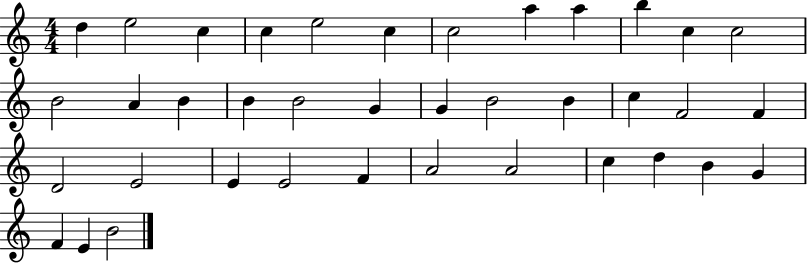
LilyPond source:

{
  \clef treble
  \numericTimeSignature
  \time 4/4
  \key c \major
  d''4 e''2 c''4 | c''4 e''2 c''4 | c''2 a''4 a''4 | b''4 c''4 c''2 | \break b'2 a'4 b'4 | b'4 b'2 g'4 | g'4 b'2 b'4 | c''4 f'2 f'4 | \break d'2 e'2 | e'4 e'2 f'4 | a'2 a'2 | c''4 d''4 b'4 g'4 | \break f'4 e'4 b'2 | \bar "|."
}